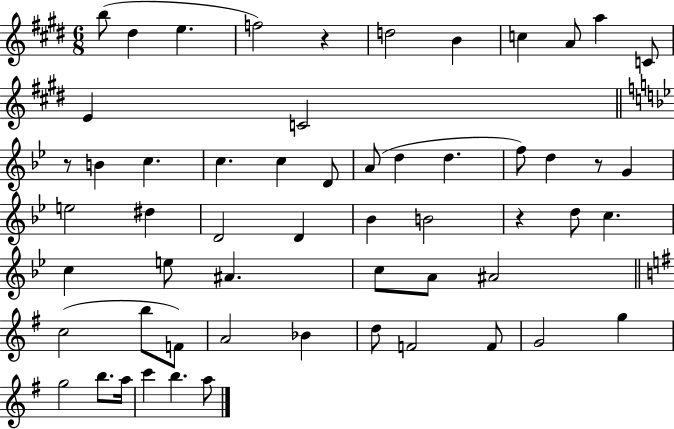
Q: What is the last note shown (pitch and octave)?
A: A5